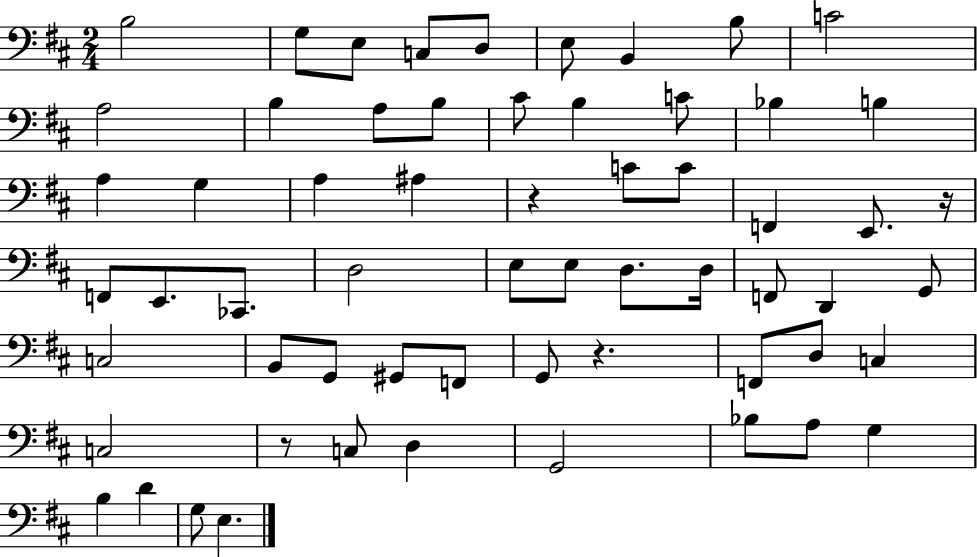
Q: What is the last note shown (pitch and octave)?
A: E3